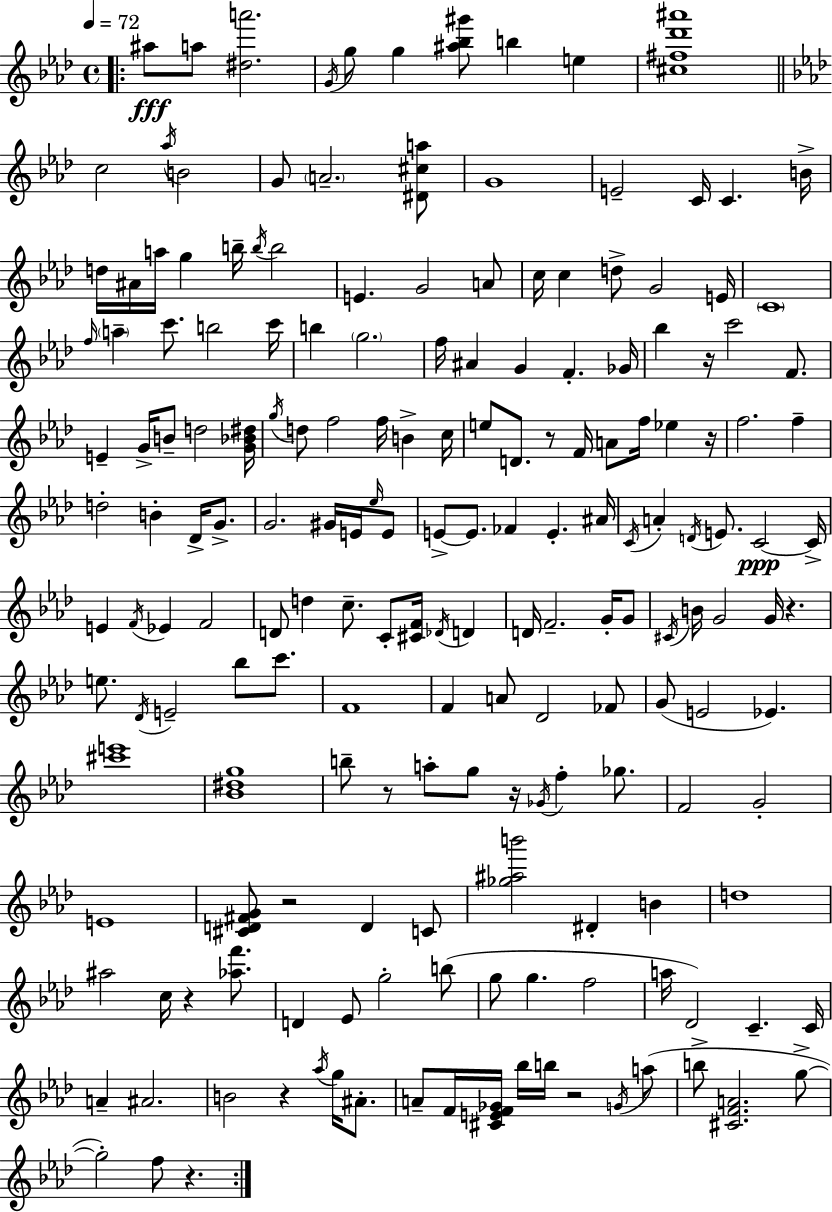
{
  \clef treble
  \time 4/4
  \defaultTimeSignature
  \key aes \major
  \tempo 4 = 72
  \repeat volta 2 { \bar ".|:" ais''8\fff a''8 <dis'' a'''>2. | \acciaccatura { g'16 } g''8 g''4 <ais'' bes'' gis'''>8 b''4 e''4 | <cis'' fis'' des''' ais'''>1 | \bar "||" \break \key aes \major c''2 \acciaccatura { aes''16 } b'2 | g'8 \parenthesize a'2.-- <dis' cis'' a''>8 | g'1 | e'2-- c'16 c'4. b'16-> | \break d''16 ais'16 a''16 g''4 b''16-- \acciaccatura { b''16 } b''2 | e'4. g'2 a'8 | c''16 c''4 d''8-> g'2 e'16 | \parenthesize c'1 | \break \grace { f''16 } \parenthesize a''4-- c'''8. b''2 c'''16 | b''4 \parenthesize g''2. | f''16 ais'4 g'4 f'4.-. ges'16 | bes''4 r16 c'''2 f'8. | \break e'4-- g'16-> b'8-- d''2 <g' bes' dis''>16 | \acciaccatura { g''16 } d''8 f''2 f''16 b'4-> c''16 | e''8 d'8. r8 f'16 a'8 f''16 ees''4 r16 | f''2. f''4-- | \break d''2-. b'4-. des'16-> g'8.-> | g'2. gis'16 e'16 \grace { ees''16 } e'8 | e'8->~ e'8. fes'4 e'4.-. ais'16 | \acciaccatura { c'16 } a'4-. \acciaccatura { d'16 } e'8. c'2~\ppp c'16-> | \break e'4 \acciaccatura { f'16 } ees'4 f'2 | d'8 d''4 c''8.-- c'8-. <cis' f'>16 \acciaccatura { des'16 } d'4 | d'16 f'2.-- g'16-. g'8 | \acciaccatura { cis'16 } b'16 g'2 g'16 r4. | \break e''8. \acciaccatura { des'16 } e'2-- bes''8 c'''8. | f'1 | f'4 a'8 des'2 fes'8 | g'8( e'2 ees'4.) | \break <cis''' e'''>1 | <bes' dis'' g''>1 | b''8-- r8 a''8-. g''8 r16 \acciaccatura { ges'16 } f''4-. ges''8. | f'2 g'2-. | \break e'1 | <cis' d' fis' g'>8 r2 d'4 c'8 | <ges'' ais'' b'''>2 dis'4-. b'4 | d''1 | \break ais''2 c''16 r4 <aes'' f'''>8. | d'4 ees'8 g''2-. b''8( | g''8 g''4. f''2 | a''16 des'2) c'4.-- c'16 | \break a'4-- ais'2. | b'2 r4 \acciaccatura { aes''16 } g''16 ais'8.-. | a'8-- f'16 <cis' e' f' ges'>16 bes''16 b''16 r2 \acciaccatura { g'16 }( a''8 | b''8-> <cis' f' a'>2. g''8->~ | \break g''2-.) f''8 r4. | }
}